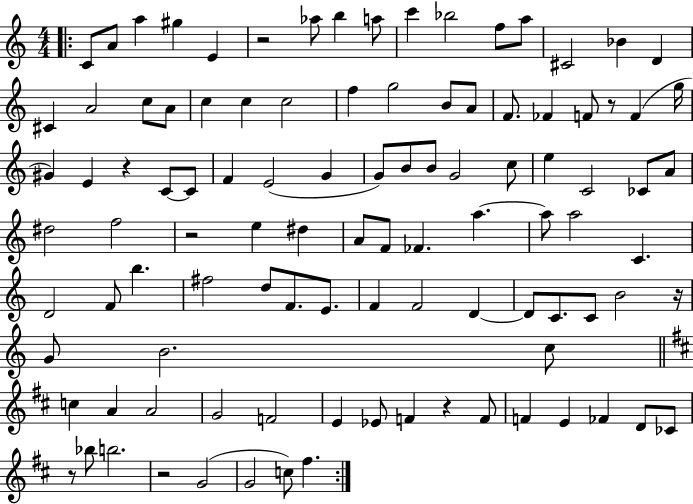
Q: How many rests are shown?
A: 8